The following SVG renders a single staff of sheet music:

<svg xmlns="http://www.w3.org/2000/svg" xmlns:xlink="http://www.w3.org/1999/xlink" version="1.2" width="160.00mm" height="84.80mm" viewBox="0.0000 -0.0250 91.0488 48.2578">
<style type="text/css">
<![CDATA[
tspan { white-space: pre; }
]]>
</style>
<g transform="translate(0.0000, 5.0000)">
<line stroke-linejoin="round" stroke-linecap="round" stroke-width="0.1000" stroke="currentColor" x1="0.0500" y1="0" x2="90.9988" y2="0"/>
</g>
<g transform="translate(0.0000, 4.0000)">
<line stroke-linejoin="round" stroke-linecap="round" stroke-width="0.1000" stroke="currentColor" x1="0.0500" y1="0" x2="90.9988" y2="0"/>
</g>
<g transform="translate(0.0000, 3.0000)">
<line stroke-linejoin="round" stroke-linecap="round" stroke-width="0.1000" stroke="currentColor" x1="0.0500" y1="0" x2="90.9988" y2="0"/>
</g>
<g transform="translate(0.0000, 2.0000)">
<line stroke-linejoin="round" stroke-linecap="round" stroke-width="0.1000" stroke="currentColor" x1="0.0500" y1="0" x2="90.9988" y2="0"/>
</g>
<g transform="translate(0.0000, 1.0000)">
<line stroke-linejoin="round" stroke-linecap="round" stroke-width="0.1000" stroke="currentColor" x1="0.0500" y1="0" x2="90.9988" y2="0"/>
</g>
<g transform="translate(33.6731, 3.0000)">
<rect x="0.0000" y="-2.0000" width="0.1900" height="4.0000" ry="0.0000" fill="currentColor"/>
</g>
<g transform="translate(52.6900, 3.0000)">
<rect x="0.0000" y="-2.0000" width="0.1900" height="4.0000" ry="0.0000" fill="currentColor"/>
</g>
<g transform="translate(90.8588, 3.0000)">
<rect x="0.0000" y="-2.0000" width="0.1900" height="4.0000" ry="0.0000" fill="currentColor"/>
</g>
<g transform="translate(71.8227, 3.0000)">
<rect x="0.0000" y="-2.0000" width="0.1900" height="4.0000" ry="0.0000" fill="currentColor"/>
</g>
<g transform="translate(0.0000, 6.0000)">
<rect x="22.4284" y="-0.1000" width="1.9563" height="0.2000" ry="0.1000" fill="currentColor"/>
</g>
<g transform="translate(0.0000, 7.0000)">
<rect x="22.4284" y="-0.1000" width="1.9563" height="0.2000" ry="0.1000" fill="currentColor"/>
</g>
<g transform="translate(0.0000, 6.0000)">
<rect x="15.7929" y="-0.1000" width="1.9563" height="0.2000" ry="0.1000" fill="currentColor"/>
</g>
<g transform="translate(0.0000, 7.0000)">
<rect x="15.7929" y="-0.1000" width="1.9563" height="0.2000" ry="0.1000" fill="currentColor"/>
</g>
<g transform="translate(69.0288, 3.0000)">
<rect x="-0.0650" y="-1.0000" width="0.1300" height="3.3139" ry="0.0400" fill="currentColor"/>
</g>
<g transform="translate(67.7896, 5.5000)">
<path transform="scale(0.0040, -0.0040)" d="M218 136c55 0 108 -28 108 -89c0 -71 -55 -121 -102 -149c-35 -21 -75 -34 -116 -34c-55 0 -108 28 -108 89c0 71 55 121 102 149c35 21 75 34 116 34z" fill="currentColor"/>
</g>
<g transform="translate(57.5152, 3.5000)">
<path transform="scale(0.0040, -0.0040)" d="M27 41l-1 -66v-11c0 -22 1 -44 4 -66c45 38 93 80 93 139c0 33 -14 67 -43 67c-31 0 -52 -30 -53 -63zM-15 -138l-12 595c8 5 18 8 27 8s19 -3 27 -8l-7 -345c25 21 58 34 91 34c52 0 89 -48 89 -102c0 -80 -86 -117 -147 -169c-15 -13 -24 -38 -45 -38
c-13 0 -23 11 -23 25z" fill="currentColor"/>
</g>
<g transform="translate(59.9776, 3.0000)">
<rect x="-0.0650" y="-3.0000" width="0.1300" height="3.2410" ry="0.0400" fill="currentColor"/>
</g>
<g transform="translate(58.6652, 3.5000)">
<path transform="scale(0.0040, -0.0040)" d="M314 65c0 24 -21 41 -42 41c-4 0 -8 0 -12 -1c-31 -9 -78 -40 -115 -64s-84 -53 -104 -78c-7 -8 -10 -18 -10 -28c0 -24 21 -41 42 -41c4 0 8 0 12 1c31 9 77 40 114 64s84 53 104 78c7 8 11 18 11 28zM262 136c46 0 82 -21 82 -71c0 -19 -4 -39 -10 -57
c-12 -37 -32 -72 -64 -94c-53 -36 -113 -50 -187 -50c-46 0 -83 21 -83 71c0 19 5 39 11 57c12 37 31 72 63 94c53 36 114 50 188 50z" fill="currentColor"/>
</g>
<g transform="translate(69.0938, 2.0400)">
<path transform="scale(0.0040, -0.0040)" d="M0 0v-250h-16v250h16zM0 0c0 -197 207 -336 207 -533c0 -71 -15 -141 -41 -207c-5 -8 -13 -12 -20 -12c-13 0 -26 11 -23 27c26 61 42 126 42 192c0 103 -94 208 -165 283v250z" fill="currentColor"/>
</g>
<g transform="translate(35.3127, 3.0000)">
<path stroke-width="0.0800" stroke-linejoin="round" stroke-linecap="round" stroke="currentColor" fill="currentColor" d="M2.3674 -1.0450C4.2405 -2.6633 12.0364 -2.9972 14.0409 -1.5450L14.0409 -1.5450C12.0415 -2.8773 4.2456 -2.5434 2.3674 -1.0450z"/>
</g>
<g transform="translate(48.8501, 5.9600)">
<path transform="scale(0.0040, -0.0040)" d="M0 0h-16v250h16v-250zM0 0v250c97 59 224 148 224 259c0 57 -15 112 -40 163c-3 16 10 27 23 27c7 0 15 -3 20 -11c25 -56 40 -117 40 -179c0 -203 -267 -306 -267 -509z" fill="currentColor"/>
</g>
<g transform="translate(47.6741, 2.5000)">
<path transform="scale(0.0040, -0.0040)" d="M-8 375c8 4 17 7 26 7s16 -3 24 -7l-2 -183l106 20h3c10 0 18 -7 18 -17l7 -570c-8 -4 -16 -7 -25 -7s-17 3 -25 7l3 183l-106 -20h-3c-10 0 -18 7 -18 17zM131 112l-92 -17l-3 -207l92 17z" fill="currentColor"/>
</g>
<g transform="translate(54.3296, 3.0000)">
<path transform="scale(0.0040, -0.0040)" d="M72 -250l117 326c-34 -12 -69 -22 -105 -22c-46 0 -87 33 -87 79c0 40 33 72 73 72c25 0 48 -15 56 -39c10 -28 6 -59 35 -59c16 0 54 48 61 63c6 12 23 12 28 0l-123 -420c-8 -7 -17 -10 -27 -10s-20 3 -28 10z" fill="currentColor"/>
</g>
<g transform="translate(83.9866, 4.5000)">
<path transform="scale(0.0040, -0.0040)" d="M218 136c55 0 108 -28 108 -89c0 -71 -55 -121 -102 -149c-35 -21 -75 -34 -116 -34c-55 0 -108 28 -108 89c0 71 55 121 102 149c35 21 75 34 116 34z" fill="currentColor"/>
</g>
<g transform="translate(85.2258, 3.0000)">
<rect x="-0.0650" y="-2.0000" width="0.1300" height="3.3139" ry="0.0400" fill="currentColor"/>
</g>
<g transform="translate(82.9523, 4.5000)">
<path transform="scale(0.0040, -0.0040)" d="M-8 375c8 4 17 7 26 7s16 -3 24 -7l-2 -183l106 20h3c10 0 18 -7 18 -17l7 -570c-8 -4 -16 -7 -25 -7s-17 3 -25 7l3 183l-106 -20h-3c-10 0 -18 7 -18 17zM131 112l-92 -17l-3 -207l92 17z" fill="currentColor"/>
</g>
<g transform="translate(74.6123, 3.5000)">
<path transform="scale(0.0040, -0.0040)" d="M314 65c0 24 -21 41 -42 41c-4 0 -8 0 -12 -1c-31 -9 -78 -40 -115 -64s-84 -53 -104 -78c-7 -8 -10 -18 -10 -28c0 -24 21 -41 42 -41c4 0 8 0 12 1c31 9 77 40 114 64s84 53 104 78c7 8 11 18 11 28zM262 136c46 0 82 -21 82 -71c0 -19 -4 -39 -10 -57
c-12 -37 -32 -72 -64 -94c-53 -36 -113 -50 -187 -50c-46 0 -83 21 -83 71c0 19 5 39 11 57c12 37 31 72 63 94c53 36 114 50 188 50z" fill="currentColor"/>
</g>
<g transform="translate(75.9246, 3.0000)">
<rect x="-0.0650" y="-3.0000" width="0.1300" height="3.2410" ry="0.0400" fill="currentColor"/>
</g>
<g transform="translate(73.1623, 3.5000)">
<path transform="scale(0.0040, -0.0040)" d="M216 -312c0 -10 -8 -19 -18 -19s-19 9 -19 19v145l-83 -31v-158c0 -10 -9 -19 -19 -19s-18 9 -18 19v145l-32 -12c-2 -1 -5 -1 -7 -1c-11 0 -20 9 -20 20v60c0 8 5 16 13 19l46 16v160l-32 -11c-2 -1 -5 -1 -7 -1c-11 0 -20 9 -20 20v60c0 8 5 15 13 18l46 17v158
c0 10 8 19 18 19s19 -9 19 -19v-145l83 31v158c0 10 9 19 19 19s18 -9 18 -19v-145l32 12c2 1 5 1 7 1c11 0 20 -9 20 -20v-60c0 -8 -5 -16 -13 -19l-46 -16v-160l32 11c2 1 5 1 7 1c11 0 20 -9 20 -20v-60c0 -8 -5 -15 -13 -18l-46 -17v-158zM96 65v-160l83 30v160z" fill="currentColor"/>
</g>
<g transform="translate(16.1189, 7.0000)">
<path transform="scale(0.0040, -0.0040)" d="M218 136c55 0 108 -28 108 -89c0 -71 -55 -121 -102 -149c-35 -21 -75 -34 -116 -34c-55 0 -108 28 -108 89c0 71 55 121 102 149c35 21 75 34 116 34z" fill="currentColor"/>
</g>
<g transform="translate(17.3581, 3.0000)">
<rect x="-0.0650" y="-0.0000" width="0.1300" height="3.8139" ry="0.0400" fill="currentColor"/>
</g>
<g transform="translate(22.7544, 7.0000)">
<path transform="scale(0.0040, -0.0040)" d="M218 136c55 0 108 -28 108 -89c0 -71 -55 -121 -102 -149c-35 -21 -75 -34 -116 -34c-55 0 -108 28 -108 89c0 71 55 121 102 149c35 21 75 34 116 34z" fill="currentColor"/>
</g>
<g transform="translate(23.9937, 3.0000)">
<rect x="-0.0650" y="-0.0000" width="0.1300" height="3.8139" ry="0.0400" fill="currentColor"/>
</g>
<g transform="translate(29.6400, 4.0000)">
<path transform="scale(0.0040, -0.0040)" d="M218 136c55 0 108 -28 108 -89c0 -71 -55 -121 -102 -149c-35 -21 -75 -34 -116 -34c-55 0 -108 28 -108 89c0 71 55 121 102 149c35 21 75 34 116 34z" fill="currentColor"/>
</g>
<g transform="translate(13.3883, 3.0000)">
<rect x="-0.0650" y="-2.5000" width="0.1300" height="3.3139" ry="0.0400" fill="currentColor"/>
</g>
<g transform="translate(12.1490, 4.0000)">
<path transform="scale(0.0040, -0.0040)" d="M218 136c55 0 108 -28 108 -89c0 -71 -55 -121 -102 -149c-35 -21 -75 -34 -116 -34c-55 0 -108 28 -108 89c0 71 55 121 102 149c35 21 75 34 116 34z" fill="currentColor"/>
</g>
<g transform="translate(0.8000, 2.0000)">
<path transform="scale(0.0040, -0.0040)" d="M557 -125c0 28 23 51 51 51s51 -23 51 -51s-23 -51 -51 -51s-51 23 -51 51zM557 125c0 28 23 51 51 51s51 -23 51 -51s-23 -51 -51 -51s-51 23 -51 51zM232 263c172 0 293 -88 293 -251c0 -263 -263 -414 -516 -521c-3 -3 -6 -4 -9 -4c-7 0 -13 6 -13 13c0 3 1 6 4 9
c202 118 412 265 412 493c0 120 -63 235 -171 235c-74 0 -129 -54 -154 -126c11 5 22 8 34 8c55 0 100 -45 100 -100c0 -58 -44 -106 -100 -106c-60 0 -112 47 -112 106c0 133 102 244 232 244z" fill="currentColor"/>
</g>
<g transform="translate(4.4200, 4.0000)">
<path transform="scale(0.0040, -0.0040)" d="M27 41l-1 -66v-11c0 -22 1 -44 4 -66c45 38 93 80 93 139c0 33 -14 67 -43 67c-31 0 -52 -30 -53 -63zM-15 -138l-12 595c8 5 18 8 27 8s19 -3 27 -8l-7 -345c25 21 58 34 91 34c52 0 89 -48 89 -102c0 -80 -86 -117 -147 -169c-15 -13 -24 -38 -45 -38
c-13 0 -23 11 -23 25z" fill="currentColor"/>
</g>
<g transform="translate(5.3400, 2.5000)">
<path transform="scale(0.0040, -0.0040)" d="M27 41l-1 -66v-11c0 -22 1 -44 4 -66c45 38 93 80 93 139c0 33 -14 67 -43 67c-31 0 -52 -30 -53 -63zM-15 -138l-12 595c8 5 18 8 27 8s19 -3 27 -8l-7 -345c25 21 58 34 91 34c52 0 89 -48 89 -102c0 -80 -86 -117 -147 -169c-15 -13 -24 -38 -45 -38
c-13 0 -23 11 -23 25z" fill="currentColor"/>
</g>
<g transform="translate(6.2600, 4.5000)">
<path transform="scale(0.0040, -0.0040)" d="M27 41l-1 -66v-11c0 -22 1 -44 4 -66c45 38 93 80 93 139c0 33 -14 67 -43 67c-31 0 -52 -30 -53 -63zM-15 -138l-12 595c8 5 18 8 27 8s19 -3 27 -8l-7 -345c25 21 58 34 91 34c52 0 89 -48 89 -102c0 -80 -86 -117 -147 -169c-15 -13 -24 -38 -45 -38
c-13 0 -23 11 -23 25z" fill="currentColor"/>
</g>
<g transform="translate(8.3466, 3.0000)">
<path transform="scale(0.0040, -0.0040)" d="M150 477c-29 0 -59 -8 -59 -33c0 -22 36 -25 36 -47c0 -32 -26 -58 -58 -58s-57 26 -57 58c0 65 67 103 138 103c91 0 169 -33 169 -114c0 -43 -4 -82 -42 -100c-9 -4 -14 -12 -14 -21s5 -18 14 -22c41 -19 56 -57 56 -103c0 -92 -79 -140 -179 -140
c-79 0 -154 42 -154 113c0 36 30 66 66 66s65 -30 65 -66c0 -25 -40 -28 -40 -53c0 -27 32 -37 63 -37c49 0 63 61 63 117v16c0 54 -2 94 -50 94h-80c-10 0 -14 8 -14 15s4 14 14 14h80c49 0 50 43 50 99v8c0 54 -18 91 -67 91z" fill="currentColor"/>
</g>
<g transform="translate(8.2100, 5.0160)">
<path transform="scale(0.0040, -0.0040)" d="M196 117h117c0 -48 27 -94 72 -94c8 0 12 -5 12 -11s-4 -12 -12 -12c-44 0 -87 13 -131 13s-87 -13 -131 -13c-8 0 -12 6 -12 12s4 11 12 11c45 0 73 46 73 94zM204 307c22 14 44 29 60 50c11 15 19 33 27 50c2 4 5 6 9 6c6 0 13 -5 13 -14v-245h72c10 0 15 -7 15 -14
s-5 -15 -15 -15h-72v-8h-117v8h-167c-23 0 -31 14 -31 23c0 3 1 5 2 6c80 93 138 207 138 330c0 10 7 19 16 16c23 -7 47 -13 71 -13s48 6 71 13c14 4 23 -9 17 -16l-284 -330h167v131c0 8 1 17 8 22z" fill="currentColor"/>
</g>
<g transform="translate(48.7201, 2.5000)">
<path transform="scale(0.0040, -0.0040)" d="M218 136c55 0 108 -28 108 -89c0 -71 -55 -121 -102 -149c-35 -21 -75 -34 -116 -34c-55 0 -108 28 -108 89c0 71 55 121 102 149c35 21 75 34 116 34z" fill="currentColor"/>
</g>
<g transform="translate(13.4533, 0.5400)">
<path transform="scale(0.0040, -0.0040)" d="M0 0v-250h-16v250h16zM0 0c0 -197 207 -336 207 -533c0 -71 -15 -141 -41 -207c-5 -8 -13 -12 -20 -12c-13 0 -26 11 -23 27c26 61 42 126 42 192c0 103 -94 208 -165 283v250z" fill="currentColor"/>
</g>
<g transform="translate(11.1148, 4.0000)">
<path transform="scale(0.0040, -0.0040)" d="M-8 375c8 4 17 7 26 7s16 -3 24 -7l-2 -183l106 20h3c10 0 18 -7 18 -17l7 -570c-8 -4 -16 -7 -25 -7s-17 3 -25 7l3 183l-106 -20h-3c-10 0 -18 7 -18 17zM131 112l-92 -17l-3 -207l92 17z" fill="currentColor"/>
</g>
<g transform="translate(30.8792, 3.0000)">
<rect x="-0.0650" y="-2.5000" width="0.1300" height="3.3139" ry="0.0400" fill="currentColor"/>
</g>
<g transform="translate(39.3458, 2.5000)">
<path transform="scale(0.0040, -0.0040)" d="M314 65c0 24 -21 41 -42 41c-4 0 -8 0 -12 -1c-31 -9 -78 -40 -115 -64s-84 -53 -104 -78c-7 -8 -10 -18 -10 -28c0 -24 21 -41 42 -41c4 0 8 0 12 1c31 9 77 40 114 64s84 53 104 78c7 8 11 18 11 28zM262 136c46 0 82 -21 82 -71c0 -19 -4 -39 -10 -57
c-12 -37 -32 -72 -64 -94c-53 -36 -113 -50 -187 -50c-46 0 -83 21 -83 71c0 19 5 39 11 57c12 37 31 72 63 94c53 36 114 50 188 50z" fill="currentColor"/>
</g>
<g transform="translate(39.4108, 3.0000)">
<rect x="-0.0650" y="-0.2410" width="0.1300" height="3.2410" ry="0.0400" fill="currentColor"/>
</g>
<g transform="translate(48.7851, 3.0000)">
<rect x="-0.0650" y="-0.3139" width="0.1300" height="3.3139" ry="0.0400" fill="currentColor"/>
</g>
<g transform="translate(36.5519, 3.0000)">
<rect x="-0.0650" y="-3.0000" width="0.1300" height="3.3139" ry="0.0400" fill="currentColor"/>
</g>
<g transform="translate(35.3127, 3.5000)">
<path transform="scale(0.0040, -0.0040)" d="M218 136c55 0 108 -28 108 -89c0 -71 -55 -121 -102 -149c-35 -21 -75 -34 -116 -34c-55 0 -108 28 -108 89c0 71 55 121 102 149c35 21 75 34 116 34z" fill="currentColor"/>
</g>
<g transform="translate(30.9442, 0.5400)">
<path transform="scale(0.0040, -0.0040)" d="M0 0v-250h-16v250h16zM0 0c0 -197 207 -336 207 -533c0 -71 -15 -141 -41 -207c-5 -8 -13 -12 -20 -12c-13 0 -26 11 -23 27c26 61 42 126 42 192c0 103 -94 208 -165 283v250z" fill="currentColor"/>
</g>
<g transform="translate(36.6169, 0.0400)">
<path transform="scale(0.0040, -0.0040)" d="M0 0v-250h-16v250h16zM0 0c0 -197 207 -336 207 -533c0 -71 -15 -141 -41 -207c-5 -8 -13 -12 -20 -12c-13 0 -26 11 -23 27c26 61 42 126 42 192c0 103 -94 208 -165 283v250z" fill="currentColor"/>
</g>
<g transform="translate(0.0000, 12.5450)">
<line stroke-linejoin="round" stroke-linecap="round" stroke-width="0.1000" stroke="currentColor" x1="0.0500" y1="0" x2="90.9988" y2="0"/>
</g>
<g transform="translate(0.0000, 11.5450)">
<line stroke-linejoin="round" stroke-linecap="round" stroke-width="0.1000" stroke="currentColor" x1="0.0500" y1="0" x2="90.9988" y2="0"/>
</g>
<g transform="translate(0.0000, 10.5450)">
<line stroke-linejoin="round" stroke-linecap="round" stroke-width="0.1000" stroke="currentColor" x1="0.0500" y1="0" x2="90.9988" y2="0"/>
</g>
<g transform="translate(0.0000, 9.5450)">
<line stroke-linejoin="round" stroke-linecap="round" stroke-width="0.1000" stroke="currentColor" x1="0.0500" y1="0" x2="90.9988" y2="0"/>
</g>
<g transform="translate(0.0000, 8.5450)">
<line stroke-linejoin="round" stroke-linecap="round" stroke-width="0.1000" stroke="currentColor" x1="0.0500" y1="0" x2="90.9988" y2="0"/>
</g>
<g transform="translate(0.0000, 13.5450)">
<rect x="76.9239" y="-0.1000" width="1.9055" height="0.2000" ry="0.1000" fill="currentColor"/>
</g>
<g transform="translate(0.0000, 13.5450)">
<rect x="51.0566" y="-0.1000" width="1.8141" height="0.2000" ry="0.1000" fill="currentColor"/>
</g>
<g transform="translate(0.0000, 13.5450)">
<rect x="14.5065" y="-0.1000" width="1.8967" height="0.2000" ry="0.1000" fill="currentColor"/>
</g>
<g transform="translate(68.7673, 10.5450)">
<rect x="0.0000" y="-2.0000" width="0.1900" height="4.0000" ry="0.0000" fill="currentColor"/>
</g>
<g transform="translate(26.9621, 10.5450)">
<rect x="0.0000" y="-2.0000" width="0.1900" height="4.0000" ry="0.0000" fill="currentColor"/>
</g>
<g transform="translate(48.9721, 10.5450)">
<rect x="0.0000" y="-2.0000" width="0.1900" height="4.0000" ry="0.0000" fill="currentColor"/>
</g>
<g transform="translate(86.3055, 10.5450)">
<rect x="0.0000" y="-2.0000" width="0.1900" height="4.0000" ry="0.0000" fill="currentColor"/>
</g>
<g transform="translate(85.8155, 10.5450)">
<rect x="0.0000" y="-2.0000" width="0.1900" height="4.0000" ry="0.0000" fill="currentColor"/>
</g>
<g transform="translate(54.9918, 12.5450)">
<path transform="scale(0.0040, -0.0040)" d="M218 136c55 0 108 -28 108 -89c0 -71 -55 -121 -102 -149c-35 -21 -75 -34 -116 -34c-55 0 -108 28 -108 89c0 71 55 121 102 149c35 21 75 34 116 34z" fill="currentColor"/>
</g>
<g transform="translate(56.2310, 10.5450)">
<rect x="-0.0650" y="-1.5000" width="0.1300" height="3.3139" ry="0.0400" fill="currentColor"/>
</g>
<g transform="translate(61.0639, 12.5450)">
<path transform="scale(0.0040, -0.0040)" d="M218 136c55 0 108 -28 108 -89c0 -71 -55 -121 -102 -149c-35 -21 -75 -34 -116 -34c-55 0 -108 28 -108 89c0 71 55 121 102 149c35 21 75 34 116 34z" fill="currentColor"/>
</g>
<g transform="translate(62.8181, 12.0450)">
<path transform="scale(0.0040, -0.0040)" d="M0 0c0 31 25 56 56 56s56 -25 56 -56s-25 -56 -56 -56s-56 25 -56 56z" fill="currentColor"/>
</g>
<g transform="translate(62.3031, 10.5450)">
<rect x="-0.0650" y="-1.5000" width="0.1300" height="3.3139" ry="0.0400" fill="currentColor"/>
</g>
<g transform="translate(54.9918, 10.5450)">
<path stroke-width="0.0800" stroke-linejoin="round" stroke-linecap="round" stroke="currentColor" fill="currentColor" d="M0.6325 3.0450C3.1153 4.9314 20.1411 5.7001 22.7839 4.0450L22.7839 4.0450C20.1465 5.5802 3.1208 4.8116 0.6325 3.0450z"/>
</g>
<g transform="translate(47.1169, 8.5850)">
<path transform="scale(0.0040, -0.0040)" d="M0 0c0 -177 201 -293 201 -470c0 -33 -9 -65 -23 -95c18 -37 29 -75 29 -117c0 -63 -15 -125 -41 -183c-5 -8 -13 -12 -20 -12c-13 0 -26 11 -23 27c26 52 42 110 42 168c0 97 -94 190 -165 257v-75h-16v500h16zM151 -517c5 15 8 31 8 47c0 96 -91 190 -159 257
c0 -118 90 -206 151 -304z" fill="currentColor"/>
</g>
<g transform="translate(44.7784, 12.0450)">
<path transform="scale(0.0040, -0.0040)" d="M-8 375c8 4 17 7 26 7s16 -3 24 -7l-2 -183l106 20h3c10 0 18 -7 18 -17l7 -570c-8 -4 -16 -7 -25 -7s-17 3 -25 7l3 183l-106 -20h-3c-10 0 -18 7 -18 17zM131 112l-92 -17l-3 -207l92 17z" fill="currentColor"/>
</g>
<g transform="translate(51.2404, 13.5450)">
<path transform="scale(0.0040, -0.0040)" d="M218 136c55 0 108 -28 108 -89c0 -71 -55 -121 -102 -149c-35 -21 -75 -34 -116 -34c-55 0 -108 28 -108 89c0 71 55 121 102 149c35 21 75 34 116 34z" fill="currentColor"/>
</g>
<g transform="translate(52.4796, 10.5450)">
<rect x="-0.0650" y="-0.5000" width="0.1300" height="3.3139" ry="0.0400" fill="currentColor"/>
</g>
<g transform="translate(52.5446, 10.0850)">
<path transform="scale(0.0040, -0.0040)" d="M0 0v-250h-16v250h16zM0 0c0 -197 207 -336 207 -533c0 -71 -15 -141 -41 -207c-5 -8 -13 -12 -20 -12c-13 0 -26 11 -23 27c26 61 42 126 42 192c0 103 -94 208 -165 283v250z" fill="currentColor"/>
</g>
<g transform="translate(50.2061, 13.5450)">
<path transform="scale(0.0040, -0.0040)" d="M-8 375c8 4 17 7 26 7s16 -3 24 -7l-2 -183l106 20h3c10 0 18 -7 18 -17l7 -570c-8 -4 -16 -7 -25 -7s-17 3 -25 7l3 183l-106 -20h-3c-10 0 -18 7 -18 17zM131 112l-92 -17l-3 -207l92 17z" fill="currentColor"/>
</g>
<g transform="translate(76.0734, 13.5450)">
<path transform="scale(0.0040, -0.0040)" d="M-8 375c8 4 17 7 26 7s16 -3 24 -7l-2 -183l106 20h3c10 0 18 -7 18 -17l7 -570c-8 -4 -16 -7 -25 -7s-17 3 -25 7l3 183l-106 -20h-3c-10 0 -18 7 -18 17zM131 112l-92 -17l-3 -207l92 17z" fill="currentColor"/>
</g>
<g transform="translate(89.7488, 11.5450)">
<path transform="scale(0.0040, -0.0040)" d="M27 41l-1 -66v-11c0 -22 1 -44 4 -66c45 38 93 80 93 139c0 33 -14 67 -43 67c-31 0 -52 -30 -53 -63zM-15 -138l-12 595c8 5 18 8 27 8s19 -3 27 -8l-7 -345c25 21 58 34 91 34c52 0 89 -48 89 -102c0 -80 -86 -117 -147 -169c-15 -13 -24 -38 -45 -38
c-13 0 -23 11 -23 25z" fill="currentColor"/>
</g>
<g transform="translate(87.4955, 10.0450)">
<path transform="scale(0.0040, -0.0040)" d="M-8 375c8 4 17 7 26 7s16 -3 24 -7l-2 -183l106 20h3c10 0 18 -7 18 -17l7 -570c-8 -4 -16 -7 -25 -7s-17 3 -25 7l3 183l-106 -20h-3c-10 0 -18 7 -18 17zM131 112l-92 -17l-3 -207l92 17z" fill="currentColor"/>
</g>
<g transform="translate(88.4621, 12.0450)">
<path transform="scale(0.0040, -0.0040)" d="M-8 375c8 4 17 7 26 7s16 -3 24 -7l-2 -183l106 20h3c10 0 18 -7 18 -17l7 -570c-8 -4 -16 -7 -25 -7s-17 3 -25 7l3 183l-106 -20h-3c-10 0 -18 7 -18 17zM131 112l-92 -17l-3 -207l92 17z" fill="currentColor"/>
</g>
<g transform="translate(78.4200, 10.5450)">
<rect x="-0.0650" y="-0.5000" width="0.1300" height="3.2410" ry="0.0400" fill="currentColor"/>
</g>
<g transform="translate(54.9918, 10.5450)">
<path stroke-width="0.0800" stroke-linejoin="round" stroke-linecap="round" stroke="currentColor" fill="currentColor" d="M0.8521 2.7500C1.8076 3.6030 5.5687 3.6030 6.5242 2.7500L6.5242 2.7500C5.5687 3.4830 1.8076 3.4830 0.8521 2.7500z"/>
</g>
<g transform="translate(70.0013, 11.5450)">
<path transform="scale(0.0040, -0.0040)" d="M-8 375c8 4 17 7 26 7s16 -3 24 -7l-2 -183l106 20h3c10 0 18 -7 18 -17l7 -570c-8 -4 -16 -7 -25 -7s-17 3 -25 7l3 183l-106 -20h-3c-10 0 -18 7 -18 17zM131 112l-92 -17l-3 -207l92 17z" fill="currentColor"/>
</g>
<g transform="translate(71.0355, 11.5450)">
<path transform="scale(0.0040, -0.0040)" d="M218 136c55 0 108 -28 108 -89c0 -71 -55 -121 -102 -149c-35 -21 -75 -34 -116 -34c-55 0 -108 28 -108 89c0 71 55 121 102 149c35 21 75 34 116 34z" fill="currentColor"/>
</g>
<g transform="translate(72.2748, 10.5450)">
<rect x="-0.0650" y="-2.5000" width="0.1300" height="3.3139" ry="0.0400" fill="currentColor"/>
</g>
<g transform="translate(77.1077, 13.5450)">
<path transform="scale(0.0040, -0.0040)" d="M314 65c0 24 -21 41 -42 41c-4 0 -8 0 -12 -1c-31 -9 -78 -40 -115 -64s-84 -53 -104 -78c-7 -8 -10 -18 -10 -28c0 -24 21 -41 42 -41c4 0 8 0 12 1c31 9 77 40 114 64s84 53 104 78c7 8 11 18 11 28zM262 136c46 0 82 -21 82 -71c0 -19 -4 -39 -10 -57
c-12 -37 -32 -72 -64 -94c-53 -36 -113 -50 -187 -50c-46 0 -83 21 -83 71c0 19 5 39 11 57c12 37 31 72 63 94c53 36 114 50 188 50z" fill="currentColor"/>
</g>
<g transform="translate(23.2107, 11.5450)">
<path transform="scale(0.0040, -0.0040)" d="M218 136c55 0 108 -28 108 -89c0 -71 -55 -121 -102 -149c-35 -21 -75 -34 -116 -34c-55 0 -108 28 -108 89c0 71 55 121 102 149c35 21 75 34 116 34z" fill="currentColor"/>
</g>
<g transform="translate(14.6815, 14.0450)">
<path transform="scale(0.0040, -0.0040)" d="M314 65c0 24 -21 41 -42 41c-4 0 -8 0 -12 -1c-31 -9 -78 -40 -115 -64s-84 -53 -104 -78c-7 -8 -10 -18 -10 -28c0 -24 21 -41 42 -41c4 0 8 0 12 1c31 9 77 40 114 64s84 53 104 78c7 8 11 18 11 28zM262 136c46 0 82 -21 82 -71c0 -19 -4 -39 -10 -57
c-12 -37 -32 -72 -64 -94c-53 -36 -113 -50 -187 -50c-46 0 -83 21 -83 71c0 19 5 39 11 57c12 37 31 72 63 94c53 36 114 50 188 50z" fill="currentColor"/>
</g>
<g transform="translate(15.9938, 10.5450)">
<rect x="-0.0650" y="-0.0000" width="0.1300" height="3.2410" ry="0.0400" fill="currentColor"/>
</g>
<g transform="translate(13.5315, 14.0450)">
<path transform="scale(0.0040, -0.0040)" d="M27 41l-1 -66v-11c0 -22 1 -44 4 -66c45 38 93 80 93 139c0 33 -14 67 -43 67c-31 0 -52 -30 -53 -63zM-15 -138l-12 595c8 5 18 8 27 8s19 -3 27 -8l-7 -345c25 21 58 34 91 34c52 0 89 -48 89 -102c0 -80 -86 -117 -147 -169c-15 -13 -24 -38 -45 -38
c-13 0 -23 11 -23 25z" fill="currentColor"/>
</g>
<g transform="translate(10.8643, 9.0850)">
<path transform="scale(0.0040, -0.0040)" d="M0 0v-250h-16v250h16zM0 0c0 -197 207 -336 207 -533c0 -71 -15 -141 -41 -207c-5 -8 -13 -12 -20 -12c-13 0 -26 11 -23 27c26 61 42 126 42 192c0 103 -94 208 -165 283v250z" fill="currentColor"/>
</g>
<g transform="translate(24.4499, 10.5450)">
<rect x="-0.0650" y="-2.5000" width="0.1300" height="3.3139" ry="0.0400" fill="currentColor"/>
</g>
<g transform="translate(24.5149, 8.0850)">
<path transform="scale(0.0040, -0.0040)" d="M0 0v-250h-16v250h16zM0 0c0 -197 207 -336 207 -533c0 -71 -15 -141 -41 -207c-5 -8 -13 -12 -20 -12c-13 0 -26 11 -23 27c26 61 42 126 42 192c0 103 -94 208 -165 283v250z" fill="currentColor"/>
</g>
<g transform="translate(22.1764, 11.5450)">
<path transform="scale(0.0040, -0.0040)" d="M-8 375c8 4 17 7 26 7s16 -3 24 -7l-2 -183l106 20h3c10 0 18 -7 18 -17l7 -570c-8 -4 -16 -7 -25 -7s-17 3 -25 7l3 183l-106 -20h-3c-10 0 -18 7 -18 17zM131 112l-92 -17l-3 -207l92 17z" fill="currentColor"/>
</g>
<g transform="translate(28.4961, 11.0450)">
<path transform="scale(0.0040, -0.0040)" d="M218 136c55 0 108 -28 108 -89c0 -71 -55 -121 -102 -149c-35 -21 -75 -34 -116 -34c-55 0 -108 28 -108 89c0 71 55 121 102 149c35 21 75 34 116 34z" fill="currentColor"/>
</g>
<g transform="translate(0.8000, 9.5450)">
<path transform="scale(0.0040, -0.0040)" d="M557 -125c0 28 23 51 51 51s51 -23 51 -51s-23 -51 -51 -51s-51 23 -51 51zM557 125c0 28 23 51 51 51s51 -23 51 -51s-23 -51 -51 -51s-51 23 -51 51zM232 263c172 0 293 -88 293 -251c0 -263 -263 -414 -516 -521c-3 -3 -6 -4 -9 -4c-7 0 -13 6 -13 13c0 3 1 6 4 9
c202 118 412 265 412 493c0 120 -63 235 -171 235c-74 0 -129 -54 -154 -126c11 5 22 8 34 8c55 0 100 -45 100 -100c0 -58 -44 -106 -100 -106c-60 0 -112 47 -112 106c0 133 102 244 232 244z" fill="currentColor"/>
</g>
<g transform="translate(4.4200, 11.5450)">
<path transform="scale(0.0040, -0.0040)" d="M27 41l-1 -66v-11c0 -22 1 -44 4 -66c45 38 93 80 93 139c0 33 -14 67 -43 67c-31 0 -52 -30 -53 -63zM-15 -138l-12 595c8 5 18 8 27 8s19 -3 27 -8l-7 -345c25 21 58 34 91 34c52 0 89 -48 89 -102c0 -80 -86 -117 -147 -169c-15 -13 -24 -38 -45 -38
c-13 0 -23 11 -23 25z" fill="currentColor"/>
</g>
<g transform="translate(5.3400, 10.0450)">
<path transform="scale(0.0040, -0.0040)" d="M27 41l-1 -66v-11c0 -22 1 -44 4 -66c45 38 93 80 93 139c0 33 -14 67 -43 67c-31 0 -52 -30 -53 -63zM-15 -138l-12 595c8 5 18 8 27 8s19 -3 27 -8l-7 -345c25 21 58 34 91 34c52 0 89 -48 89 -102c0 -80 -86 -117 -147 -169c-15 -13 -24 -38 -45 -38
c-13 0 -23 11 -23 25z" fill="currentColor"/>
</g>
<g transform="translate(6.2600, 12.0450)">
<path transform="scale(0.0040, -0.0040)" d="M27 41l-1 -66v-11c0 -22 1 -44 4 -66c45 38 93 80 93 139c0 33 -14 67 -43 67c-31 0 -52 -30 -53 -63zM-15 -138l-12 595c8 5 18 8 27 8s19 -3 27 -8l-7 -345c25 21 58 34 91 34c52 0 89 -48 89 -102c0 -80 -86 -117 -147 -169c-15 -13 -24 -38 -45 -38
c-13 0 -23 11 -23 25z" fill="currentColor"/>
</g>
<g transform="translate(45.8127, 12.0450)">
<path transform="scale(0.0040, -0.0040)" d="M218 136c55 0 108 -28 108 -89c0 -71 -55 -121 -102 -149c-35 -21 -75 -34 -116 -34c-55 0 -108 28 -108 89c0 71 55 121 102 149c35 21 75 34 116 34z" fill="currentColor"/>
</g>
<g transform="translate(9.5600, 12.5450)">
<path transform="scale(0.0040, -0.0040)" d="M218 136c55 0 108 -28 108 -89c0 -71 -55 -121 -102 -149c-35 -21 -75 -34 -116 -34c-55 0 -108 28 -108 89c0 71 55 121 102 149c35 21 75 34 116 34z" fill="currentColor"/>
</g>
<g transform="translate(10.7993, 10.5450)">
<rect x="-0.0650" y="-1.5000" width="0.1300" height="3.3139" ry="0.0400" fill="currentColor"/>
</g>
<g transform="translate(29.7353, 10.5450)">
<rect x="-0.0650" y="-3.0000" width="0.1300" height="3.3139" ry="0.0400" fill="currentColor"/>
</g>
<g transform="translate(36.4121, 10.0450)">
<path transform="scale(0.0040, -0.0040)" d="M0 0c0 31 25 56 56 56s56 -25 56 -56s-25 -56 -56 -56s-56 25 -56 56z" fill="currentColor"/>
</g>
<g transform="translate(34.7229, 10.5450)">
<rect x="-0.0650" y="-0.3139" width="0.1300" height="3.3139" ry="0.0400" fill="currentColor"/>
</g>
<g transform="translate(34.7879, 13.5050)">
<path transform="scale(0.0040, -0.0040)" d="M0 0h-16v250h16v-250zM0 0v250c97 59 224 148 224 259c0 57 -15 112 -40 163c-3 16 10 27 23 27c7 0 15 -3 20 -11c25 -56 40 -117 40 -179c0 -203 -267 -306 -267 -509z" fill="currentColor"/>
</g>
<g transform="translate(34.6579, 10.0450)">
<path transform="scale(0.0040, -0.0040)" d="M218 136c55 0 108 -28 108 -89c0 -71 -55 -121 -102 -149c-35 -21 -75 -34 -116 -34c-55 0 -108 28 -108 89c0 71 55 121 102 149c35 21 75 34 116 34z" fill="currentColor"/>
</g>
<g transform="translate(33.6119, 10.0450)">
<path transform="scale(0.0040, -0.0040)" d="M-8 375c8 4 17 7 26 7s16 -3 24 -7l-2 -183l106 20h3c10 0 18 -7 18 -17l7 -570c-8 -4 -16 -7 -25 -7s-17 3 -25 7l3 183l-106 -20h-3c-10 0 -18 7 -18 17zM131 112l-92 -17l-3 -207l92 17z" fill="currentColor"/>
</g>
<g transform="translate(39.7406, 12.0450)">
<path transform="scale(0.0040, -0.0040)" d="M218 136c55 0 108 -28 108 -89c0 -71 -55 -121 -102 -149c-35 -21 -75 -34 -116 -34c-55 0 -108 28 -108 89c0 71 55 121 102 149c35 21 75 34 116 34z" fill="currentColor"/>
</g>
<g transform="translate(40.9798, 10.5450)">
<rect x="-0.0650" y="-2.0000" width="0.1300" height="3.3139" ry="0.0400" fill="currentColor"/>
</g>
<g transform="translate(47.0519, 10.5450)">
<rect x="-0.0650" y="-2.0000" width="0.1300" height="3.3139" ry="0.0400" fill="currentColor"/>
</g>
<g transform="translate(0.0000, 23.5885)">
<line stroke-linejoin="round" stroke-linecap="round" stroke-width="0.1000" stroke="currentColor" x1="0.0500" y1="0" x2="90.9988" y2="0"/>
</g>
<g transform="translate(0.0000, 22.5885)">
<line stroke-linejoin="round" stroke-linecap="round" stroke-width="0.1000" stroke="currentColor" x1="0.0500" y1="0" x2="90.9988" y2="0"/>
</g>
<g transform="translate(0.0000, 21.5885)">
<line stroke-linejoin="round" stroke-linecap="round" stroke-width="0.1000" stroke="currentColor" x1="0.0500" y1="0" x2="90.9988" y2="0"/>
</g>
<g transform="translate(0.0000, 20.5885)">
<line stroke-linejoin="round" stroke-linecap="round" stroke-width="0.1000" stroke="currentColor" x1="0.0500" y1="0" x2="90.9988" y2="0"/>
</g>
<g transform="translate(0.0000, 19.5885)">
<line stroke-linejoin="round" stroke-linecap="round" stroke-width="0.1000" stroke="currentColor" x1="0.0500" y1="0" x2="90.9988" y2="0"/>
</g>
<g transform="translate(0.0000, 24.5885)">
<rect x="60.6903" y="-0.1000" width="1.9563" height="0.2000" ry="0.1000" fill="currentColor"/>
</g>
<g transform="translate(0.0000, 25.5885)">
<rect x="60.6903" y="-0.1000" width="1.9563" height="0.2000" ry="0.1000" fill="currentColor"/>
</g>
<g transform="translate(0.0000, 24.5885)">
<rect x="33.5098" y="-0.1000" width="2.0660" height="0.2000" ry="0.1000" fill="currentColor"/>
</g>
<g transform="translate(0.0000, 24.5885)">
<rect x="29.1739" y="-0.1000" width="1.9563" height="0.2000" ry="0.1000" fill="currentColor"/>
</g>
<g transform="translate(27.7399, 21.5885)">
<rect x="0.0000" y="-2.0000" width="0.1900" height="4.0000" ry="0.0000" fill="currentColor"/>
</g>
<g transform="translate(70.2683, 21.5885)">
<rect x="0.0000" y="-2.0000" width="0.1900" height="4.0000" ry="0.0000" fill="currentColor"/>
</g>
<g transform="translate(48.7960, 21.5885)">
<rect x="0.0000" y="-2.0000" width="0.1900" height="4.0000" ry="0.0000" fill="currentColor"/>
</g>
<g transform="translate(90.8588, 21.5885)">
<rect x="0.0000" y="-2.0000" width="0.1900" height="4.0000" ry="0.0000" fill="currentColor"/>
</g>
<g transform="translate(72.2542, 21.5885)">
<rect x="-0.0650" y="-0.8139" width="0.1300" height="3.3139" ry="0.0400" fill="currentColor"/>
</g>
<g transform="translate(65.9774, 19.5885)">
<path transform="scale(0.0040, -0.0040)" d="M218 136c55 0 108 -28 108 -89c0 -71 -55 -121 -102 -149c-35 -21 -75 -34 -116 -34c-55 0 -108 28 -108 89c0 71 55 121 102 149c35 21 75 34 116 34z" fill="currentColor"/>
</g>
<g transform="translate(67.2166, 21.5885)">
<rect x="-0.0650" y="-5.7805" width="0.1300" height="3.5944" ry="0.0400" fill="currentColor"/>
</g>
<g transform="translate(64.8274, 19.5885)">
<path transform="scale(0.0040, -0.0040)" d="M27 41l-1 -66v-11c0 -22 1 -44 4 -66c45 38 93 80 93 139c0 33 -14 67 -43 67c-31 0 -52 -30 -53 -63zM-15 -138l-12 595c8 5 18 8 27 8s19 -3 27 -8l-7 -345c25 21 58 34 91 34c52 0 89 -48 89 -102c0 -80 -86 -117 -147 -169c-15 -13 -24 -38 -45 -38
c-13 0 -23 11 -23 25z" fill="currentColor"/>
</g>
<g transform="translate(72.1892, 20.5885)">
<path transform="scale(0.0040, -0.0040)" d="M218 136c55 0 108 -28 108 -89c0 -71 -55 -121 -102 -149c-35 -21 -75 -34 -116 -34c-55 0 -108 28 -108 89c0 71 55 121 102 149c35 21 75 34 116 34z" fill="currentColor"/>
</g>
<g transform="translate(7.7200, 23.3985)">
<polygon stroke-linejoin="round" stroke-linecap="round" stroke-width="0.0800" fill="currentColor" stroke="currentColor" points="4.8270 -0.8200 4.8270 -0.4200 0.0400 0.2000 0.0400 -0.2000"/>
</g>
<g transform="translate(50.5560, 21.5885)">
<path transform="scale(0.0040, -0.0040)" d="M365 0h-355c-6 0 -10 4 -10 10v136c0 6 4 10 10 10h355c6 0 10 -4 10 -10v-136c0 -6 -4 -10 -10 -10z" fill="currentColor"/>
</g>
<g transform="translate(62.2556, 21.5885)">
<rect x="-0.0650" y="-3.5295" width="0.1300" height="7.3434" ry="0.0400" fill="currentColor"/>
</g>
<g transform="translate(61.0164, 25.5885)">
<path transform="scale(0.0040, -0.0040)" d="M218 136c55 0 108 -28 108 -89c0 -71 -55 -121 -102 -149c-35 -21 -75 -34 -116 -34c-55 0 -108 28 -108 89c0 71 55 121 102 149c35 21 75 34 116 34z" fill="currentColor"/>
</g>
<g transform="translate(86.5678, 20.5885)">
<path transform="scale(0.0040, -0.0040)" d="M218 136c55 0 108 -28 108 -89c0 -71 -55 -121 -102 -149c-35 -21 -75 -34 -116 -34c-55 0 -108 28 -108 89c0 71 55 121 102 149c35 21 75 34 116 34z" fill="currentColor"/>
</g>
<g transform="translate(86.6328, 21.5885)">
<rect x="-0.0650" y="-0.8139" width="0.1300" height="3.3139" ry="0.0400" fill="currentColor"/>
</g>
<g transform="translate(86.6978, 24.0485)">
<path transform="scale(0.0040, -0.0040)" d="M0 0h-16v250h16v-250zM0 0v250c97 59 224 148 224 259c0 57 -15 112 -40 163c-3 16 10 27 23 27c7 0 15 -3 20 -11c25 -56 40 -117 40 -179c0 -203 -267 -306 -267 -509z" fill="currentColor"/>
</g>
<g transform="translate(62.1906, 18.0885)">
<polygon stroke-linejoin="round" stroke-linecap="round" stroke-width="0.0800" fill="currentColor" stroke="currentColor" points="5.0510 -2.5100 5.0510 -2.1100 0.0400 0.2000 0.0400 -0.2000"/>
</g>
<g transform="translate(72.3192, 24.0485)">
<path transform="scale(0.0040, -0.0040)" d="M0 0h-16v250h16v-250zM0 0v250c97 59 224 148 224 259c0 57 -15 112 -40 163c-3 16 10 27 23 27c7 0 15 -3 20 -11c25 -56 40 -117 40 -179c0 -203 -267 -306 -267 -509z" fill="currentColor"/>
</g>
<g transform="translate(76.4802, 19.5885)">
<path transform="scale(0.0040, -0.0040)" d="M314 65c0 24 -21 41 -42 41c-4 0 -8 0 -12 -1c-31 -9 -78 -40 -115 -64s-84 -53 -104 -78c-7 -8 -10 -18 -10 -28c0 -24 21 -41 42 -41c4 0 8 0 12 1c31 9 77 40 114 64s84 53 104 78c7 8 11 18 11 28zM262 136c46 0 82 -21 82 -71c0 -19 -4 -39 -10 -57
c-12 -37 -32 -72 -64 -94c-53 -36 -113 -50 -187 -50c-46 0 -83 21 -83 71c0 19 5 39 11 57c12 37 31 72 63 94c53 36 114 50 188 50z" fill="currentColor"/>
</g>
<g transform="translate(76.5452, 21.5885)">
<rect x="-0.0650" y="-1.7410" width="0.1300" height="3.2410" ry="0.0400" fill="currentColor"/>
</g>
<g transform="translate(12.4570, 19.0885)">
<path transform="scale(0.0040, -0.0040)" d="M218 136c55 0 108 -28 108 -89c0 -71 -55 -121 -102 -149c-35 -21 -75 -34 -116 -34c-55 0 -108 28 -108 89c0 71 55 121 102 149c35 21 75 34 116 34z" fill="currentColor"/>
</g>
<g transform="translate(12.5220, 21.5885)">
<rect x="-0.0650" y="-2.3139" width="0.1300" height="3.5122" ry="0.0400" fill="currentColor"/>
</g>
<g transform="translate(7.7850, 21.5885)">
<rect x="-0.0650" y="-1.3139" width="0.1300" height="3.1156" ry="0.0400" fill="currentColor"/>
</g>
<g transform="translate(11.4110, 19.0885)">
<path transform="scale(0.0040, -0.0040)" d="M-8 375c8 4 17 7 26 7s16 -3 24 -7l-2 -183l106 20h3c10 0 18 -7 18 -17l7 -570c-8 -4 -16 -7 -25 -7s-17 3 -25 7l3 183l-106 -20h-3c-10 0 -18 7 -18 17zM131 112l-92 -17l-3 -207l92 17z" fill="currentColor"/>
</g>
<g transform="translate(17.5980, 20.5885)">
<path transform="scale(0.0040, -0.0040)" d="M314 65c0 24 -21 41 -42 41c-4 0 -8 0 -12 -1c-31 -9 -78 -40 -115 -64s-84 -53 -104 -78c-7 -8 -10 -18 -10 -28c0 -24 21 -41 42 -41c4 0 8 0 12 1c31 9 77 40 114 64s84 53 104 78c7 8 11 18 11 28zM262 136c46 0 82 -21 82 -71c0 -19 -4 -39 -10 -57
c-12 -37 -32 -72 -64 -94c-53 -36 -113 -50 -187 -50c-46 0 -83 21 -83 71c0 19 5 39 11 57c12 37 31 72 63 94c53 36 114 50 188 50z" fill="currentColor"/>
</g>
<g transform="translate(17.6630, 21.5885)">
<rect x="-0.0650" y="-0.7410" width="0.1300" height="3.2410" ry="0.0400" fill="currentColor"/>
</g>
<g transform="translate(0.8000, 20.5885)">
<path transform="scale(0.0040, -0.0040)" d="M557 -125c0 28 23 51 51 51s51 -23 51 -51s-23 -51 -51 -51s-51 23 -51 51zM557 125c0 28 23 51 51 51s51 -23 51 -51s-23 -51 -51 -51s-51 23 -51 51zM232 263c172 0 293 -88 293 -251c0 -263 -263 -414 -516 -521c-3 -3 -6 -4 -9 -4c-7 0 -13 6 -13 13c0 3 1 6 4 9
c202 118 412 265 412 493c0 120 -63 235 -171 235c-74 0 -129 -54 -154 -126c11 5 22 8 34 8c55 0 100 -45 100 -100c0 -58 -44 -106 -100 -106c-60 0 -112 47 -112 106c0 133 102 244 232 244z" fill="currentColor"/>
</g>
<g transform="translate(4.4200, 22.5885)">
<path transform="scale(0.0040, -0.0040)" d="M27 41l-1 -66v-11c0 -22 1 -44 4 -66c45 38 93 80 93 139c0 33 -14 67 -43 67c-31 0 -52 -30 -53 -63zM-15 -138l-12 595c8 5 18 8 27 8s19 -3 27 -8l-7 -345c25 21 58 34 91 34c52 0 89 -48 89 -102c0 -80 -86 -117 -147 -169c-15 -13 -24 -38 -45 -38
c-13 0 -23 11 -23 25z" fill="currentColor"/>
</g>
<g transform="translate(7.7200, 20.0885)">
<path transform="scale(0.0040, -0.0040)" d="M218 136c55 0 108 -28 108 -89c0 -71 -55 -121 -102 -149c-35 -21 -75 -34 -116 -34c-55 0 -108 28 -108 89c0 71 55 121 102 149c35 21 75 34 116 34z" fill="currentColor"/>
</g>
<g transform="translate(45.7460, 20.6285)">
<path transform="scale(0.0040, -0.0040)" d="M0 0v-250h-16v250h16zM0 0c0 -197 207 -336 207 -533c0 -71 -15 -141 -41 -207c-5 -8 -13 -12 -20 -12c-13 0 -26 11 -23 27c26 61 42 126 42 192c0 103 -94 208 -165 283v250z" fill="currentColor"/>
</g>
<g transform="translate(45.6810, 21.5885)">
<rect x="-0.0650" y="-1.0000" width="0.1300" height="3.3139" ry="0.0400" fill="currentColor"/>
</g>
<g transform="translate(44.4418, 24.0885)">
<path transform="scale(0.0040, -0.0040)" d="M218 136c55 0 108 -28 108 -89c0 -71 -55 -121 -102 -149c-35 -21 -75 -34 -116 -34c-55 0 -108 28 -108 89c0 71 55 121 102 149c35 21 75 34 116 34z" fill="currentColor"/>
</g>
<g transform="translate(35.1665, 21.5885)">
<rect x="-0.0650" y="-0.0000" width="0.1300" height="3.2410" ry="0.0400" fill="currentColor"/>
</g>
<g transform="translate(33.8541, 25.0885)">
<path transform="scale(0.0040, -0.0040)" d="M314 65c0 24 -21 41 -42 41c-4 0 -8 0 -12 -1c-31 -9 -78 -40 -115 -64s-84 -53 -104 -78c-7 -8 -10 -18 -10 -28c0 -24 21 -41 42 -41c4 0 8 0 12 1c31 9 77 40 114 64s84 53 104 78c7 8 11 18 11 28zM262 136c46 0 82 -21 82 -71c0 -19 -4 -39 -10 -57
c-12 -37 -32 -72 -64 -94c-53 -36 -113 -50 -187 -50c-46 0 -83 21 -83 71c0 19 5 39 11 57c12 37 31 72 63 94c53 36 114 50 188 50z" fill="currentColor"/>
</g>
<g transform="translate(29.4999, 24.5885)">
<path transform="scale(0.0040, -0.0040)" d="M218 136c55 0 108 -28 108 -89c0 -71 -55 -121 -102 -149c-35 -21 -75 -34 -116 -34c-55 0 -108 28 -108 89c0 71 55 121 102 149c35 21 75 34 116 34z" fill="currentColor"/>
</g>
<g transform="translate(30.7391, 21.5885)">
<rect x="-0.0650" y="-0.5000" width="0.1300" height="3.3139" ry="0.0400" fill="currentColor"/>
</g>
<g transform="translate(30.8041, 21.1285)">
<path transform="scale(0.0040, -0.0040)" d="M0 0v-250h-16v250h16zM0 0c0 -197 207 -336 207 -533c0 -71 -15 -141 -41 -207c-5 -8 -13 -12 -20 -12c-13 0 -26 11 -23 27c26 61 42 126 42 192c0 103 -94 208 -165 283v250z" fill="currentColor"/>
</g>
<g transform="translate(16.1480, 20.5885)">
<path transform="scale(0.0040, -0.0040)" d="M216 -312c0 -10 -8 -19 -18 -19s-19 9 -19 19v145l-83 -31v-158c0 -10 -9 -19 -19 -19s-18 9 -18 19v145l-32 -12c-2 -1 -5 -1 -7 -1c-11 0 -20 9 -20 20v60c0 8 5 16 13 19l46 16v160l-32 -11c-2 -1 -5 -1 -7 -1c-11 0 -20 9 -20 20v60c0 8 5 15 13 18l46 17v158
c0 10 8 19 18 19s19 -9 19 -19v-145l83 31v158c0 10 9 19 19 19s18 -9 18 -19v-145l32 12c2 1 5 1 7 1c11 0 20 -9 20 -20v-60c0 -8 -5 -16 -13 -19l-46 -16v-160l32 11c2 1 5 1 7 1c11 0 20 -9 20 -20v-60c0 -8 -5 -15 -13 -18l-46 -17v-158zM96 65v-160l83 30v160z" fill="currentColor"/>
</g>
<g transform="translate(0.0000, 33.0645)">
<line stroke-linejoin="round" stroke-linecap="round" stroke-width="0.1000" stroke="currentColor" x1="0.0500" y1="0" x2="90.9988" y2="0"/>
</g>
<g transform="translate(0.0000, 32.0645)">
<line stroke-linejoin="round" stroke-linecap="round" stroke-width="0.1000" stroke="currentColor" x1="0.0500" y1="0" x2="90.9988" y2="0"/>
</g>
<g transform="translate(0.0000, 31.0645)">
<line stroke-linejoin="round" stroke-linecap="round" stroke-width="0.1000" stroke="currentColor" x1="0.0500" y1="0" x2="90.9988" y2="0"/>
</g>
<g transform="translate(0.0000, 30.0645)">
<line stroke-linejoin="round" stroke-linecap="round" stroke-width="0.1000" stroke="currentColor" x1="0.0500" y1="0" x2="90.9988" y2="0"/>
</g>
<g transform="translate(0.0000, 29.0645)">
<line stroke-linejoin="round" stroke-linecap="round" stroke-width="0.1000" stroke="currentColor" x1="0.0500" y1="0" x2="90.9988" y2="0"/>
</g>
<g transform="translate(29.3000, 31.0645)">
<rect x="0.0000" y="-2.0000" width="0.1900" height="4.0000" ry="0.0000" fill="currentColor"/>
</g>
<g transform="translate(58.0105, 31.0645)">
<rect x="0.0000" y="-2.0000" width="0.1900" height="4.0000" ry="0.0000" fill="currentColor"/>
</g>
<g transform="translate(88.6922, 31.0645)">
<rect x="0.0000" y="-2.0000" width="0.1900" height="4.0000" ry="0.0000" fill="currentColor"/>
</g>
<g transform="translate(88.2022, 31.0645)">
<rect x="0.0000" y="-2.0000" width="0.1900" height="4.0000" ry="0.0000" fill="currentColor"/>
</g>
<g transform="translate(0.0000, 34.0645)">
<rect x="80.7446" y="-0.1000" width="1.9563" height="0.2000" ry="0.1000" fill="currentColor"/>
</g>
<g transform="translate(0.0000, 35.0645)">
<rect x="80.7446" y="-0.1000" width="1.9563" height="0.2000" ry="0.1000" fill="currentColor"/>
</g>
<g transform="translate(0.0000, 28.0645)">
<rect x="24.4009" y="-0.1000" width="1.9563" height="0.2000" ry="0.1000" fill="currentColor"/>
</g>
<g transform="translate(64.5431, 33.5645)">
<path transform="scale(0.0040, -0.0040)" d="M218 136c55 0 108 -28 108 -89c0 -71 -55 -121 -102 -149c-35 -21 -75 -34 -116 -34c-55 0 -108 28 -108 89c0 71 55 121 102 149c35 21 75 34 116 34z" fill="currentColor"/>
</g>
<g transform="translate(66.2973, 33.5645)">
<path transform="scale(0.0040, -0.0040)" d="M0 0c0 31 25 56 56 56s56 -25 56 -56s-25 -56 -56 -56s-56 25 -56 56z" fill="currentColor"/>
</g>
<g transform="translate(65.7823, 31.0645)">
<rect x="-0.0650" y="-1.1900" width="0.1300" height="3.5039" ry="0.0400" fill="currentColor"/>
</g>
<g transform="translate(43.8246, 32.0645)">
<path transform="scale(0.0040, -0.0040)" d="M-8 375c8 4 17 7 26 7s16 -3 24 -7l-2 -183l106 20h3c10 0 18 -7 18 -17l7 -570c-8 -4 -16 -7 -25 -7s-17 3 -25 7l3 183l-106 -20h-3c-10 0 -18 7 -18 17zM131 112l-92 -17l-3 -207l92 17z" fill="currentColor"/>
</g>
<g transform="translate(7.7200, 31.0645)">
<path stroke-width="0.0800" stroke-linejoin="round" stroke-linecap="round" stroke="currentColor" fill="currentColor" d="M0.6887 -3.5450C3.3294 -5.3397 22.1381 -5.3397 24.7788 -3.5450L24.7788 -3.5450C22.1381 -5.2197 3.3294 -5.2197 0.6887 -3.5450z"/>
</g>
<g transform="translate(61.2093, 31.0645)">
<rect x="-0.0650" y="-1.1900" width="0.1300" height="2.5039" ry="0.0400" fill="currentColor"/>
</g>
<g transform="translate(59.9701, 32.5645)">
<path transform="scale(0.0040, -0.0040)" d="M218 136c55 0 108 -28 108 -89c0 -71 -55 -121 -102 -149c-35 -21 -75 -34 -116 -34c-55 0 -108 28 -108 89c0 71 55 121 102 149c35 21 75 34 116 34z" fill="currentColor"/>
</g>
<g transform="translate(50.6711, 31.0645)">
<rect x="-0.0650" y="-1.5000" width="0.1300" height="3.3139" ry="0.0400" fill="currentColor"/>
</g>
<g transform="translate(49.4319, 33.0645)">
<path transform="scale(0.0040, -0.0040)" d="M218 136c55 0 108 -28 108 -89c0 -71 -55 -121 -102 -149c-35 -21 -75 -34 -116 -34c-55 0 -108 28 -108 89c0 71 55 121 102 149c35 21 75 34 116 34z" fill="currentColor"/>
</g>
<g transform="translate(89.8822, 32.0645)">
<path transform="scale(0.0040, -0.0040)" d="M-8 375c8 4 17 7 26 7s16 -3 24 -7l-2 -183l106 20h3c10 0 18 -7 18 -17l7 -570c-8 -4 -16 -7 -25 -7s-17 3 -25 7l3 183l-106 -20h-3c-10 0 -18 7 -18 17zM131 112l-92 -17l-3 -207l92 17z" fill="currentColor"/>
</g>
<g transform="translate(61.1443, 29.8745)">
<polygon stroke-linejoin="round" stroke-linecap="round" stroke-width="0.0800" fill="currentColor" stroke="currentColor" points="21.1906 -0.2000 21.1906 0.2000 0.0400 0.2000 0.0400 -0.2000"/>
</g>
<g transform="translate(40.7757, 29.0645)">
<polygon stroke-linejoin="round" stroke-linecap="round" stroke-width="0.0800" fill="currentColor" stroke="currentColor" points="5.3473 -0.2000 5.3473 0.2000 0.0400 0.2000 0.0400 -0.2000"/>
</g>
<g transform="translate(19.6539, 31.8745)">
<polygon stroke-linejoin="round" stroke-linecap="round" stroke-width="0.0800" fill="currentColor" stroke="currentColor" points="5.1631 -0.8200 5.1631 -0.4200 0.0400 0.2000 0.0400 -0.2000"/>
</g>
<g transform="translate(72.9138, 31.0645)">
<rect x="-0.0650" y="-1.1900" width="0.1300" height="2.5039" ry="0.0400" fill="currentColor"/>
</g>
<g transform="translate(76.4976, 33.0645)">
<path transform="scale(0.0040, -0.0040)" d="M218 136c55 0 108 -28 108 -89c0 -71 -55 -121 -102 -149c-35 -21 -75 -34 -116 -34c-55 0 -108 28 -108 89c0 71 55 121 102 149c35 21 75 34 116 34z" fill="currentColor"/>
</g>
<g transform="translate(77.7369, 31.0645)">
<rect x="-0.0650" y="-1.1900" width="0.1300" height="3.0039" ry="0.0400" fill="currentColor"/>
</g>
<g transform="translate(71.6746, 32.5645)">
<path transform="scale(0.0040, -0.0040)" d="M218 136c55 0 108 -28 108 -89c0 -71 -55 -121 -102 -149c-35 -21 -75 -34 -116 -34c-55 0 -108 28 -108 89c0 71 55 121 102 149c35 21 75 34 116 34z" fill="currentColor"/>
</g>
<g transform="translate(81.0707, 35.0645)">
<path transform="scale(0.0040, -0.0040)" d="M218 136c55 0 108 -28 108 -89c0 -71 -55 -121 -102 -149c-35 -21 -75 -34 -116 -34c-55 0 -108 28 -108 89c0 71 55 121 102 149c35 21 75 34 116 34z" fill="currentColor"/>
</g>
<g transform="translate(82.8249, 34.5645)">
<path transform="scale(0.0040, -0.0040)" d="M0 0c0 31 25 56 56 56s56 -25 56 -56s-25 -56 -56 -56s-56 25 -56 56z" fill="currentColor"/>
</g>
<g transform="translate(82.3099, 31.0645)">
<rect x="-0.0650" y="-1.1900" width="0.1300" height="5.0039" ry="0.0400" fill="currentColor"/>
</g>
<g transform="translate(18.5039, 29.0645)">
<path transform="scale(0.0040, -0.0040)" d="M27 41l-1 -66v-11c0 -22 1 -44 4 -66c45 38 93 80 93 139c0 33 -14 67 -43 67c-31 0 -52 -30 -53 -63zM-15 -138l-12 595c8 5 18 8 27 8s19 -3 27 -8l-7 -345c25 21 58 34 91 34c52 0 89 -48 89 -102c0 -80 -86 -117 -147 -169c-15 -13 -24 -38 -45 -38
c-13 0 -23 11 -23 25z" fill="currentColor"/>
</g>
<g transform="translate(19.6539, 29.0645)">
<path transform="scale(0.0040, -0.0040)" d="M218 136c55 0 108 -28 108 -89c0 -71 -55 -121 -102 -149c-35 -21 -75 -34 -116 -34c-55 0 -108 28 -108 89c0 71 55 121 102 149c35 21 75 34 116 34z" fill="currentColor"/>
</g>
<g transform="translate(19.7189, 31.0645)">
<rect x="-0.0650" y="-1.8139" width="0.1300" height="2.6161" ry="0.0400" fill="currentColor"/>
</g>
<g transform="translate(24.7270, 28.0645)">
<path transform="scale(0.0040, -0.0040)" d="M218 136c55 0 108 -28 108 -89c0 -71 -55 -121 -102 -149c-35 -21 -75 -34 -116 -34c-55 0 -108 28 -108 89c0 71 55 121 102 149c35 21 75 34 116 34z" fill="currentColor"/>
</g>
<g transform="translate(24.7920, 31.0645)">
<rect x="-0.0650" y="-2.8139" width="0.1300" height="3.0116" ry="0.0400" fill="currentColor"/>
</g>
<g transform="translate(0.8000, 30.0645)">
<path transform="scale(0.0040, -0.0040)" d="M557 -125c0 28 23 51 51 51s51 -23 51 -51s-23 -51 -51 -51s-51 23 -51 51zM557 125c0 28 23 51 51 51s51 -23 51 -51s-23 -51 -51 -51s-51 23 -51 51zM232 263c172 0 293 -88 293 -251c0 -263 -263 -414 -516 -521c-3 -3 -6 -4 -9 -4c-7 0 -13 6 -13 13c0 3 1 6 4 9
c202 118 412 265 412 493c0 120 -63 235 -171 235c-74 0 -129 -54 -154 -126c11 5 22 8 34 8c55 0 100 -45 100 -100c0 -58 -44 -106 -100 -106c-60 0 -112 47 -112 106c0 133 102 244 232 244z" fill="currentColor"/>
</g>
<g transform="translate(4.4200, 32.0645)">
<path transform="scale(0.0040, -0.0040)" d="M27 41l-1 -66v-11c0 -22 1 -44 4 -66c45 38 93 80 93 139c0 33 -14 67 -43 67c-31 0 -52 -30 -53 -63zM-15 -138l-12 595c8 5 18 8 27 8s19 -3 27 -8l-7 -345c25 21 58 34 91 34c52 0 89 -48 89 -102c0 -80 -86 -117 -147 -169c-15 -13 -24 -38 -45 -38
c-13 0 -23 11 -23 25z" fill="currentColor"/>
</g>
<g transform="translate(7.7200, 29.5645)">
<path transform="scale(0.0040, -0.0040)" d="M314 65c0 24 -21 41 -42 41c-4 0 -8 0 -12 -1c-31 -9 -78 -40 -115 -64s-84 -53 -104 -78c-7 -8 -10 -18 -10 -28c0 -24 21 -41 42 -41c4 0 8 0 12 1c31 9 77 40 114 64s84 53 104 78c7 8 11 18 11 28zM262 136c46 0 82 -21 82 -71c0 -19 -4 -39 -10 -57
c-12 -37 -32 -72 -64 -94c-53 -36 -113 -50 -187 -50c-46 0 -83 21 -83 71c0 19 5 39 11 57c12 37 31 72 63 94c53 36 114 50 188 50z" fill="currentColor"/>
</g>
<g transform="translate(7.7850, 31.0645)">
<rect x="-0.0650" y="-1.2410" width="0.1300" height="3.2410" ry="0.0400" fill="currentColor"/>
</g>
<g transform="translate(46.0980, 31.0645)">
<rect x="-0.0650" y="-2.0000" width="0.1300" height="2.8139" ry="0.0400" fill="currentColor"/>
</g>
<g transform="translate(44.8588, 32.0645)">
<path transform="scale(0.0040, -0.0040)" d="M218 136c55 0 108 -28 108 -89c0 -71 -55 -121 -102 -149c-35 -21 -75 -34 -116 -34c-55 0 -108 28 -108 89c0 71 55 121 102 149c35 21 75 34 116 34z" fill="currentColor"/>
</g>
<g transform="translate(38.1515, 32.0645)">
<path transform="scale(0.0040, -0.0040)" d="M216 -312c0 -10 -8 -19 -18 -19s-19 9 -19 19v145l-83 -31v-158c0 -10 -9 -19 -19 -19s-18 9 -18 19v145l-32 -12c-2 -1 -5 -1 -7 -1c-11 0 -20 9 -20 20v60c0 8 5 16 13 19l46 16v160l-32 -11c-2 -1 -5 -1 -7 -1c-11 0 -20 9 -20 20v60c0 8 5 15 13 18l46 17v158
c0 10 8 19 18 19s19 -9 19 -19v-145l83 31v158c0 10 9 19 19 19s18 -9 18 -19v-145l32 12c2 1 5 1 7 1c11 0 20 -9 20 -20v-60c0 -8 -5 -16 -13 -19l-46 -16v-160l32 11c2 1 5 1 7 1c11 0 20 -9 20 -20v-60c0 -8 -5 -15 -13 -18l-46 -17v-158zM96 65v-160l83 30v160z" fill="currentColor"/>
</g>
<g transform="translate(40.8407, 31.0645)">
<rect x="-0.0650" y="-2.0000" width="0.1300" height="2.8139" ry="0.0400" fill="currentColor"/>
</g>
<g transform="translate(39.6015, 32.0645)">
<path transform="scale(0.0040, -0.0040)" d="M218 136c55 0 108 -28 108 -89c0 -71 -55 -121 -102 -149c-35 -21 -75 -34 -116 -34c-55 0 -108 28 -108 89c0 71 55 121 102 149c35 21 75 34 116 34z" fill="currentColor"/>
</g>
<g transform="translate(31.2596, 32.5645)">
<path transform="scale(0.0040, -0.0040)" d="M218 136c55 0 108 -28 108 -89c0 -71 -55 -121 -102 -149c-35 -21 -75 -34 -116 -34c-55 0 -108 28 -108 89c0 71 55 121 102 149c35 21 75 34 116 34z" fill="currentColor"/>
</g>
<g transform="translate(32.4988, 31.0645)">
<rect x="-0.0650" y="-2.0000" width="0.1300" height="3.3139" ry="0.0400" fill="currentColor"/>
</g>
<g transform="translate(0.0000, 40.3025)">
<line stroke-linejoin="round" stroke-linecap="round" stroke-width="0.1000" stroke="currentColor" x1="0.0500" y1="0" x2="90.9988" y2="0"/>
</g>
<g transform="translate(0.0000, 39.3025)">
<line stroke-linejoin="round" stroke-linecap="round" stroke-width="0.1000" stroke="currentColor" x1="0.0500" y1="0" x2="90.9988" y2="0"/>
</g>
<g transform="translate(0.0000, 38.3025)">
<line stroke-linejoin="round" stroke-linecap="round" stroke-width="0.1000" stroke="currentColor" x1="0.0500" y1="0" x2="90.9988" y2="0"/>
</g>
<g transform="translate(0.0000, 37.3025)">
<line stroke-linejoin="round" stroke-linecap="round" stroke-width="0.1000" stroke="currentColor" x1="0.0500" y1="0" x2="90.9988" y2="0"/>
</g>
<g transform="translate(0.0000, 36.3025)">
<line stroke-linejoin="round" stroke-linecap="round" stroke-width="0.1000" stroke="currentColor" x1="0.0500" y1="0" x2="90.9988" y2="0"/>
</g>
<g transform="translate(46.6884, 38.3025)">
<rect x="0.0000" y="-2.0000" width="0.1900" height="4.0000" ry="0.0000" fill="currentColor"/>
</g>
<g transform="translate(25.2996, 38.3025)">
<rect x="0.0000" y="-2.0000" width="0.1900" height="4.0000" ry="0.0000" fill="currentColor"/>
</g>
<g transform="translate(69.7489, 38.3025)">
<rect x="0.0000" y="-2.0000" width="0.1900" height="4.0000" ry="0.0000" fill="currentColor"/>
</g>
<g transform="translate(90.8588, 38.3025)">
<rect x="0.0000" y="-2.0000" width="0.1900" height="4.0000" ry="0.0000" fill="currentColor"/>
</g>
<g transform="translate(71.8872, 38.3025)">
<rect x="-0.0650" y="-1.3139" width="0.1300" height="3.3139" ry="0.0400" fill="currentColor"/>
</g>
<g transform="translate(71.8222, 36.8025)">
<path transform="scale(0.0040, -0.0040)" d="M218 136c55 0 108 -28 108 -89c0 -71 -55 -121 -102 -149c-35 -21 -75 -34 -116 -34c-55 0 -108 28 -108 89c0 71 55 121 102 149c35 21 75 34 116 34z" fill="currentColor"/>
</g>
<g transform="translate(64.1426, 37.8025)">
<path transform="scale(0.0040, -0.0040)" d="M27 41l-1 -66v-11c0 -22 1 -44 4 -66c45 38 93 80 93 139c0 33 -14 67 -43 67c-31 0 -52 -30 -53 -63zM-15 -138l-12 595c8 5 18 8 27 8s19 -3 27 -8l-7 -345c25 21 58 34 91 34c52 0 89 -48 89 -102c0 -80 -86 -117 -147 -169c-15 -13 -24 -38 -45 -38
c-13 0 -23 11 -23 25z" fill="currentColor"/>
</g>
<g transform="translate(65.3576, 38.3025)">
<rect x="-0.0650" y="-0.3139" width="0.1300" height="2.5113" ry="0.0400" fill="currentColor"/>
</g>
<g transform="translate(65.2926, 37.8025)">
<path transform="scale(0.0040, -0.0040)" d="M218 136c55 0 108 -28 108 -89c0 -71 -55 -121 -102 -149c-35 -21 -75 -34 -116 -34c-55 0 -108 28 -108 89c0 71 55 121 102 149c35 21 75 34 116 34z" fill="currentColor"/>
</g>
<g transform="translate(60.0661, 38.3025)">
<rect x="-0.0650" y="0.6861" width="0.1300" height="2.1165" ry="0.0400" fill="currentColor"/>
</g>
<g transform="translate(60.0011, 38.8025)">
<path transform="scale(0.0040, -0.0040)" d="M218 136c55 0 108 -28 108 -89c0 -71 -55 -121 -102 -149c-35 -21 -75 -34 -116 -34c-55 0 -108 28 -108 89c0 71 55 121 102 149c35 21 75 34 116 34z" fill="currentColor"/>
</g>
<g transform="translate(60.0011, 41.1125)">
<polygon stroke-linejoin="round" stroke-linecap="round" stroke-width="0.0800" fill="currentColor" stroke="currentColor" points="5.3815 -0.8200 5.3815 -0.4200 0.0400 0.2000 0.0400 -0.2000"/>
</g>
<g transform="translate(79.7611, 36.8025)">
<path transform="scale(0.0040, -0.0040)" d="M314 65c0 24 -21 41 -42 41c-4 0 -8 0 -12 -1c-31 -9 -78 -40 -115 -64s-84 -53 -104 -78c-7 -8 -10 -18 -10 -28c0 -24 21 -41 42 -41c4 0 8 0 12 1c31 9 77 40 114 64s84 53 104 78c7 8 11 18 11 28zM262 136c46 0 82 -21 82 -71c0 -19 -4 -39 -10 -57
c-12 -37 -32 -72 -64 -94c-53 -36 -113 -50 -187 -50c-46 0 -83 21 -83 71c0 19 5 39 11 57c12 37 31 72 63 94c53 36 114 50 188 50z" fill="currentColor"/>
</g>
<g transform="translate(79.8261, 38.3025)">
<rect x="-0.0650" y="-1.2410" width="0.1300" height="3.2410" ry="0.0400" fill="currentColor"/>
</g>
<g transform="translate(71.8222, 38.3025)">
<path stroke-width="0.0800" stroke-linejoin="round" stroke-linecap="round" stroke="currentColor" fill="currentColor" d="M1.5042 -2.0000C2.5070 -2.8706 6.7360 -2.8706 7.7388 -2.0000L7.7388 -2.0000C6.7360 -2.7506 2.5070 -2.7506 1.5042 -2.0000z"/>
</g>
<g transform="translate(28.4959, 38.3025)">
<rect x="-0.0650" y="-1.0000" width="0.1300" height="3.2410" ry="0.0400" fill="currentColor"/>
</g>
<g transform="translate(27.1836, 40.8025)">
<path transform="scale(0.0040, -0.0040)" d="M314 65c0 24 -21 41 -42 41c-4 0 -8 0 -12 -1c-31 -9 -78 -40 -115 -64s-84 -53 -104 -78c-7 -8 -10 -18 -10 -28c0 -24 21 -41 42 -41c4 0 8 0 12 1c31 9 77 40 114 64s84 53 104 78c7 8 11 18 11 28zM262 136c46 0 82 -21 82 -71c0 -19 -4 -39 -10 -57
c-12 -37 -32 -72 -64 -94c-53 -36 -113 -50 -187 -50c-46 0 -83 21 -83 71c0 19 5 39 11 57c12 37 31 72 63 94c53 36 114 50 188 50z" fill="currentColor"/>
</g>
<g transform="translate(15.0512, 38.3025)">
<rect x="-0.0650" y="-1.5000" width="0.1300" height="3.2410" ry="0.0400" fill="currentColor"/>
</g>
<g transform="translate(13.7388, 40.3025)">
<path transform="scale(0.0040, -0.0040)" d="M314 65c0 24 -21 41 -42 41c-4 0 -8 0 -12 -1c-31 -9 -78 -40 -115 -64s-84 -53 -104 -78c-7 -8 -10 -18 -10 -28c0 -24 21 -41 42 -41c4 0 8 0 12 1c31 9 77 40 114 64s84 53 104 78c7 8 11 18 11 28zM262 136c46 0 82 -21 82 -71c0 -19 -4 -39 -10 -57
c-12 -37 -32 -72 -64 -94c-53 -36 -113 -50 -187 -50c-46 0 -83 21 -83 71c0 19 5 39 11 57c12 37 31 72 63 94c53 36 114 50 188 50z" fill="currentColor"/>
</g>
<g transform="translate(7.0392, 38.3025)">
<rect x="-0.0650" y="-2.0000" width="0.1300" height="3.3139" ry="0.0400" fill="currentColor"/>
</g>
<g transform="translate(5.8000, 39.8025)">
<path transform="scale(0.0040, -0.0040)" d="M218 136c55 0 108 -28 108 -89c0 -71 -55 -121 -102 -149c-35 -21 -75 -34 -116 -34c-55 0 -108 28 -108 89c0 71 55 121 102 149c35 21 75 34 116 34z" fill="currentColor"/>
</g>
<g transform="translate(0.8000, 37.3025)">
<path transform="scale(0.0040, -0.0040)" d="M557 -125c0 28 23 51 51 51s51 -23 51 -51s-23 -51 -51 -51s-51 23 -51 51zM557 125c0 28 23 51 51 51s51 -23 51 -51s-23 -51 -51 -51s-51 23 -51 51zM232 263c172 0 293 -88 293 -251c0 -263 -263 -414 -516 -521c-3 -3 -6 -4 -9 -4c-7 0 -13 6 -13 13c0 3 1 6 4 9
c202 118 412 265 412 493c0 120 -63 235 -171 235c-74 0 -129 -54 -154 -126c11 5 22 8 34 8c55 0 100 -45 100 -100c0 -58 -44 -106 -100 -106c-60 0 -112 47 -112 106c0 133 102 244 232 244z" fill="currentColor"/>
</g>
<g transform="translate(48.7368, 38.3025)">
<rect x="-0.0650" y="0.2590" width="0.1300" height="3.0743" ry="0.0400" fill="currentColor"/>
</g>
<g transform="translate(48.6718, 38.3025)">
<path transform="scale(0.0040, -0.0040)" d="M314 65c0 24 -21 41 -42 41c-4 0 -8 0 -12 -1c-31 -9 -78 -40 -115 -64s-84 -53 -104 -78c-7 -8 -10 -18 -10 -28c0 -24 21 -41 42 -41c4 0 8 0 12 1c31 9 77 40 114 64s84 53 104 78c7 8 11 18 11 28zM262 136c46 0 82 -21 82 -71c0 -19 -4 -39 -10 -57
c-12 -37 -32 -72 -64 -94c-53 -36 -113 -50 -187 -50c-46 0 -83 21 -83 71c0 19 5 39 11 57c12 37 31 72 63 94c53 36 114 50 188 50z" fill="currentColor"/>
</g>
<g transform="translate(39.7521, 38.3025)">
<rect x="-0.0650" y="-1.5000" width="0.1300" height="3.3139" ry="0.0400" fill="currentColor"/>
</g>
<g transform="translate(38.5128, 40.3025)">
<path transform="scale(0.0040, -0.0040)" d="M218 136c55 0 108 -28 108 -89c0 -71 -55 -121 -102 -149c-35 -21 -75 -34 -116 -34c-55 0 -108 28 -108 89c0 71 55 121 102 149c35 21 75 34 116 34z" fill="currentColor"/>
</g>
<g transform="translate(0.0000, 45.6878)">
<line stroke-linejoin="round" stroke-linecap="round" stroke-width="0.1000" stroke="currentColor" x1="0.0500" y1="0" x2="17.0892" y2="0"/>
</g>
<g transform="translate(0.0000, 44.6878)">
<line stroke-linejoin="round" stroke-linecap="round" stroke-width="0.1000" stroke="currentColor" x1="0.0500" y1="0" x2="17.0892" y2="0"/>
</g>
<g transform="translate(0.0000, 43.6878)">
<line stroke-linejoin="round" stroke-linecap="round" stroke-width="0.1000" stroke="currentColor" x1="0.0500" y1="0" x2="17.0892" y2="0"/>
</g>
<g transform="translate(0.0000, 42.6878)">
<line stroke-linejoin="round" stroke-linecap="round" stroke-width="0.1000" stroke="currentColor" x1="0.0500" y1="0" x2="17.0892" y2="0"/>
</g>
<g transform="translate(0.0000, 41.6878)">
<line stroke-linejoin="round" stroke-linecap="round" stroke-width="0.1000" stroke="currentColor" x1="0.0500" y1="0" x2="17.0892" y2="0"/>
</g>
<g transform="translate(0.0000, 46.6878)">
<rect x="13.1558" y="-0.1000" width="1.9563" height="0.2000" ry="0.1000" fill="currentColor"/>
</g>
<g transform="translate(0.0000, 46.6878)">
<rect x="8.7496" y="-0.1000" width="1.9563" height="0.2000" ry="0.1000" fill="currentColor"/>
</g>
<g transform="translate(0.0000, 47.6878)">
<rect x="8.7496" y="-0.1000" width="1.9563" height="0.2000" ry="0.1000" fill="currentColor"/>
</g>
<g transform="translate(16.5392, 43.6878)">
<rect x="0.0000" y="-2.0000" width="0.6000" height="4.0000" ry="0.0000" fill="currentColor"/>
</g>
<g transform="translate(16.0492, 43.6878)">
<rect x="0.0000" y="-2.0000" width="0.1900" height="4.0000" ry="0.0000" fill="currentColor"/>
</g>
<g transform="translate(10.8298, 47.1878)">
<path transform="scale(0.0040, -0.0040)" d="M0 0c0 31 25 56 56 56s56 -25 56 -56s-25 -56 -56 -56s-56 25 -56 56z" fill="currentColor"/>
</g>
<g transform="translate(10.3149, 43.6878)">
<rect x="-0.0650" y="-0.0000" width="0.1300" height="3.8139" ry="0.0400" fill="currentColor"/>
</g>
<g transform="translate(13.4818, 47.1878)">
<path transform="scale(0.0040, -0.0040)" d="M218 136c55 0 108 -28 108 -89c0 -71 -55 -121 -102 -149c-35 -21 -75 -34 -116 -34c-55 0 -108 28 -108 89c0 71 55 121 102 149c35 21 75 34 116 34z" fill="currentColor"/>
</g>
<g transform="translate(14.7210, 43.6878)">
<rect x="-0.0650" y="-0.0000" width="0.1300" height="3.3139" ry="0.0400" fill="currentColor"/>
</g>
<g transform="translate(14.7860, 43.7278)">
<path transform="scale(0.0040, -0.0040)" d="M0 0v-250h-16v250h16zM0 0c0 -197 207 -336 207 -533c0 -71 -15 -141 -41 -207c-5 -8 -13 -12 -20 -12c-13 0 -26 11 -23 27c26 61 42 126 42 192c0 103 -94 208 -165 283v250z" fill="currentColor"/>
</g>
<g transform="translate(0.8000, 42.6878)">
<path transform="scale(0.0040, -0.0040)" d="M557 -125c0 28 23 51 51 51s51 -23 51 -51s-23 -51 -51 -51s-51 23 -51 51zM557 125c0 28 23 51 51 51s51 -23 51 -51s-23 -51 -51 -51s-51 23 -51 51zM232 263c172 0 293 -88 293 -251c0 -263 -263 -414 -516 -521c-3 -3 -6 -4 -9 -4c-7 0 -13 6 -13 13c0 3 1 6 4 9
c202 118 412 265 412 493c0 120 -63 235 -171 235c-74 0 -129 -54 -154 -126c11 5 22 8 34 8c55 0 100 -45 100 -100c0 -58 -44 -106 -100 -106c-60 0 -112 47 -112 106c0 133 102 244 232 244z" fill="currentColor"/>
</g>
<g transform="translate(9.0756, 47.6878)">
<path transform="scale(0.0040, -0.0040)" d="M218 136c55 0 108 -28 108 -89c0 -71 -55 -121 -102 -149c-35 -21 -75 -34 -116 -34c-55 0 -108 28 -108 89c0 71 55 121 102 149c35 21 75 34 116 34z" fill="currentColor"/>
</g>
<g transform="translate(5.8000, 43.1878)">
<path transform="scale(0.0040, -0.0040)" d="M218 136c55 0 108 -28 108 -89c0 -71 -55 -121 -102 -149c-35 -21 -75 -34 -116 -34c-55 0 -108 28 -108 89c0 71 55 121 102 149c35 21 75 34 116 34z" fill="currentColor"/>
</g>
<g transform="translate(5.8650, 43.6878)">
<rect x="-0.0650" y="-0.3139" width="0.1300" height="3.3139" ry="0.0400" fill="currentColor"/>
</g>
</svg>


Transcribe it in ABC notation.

X:1
T:
M:3/4
L:1/8
K:Eb clef=bass
=B,, C,,2 C,,2 =B,, | (C, E,4 =E,) | z _C,4 F,, | ^C,4 =A,,2 |
G,, _D,,4 =B,, | C,2 =E,3/2 A,,2 =A,,/2 | =E,, (G,,2- G,,3 | =B,,2 =E,,4) ||
K:F clef=bass
G, =B, ^F,4 | E,, D,,4 F,, | z4 C,, _A, | F, A,4 F, |
(G,4 _A, C | A,,2) ^B,, =B,, G,,2 | A,, F,,3/2 A,, G,, C,,3/2 ||
K:Am clef=bass
A,,2 G,,4 | F,,4 G,,2 | D,4 C, _E, | G,2- G,4 |
E,2 C,,3 D,, |]